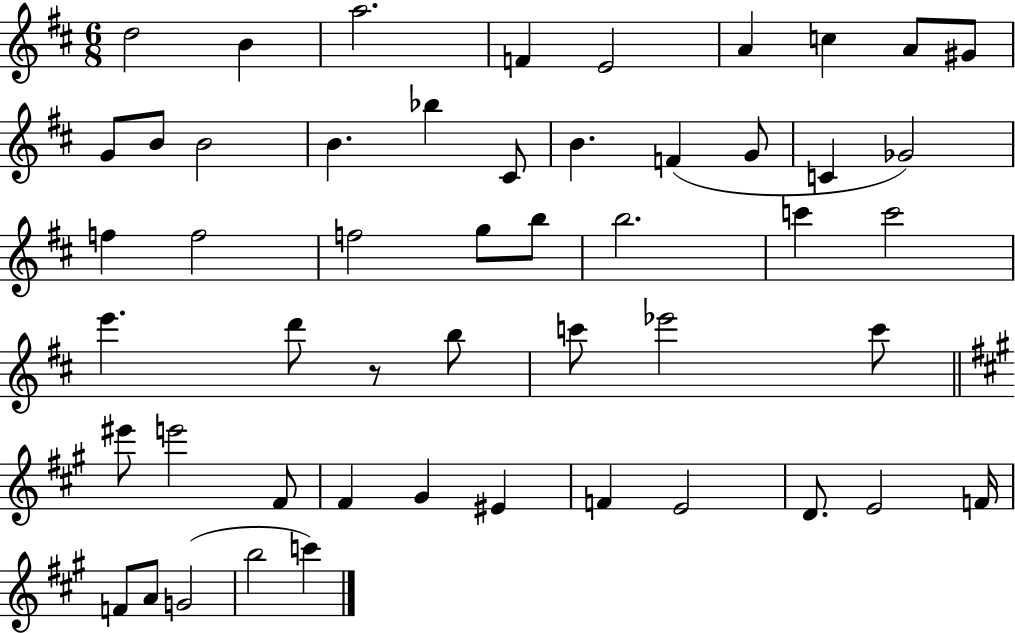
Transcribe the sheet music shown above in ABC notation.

X:1
T:
M:6/8
L:1/8
K:D
d4 B2 | a6 | =F2 E4 | A2 =c2 A ^G |
G B B4 | B3 _b2 C | B3 (=F2 G | =C2 _G4) |
=f2 =f4 | =f4 g b | b6 | =c'2 =c'4 |
e'3 d' z b | =c' _e'4 =c' ||
K:A
^e' =e'4 F | F2 G2 ^E2 | =F2 E4 | D3/2 E4 =F/2 |
=F A (=G4 | b4 =c'2) |]